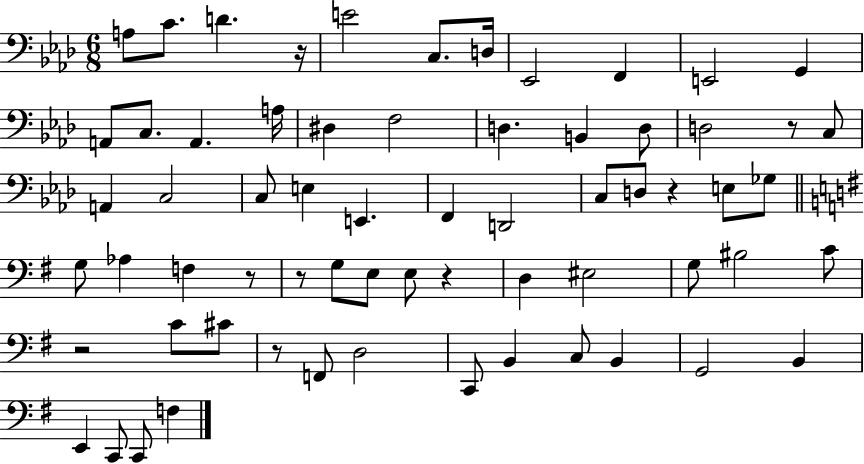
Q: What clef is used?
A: bass